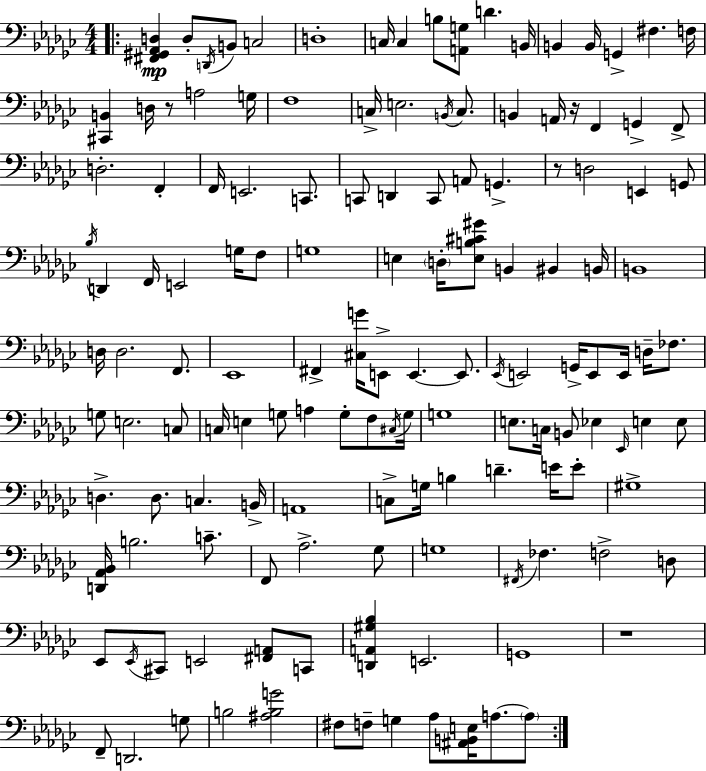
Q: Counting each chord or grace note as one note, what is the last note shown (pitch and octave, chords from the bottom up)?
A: A3